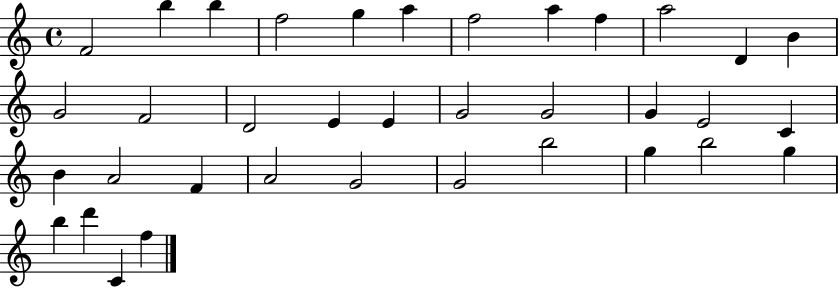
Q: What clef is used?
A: treble